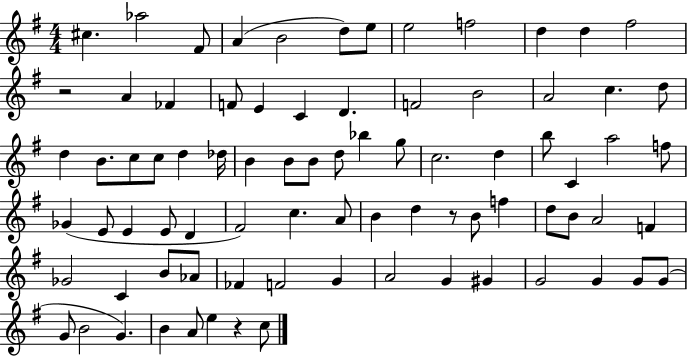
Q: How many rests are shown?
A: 3